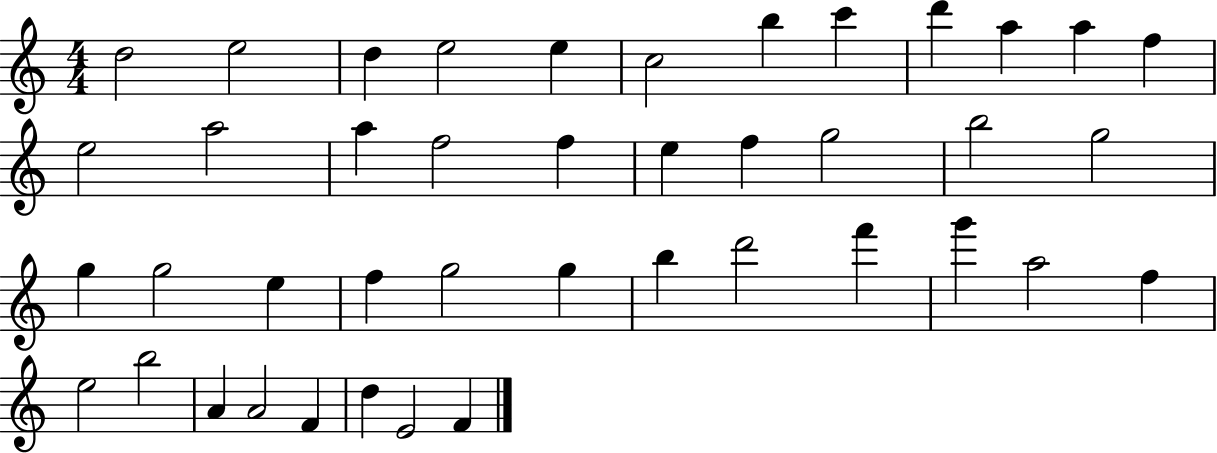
X:1
T:
M:4/4
L:1/8
K:C
d4 e4 | d2 e4 e2 | c4 b2 c'2 | d'2 a2 a2 f2 |
e4 a4 | a2 f4 f2 | e2 f2 g4 | b4 g4 |
g2 g4 e2 | f2 g4 g2 | b2 d'4 f'2 | g'2 a4 f2 |
e4 b4 | A2 A4 F2 | d2 E4 F2 |]